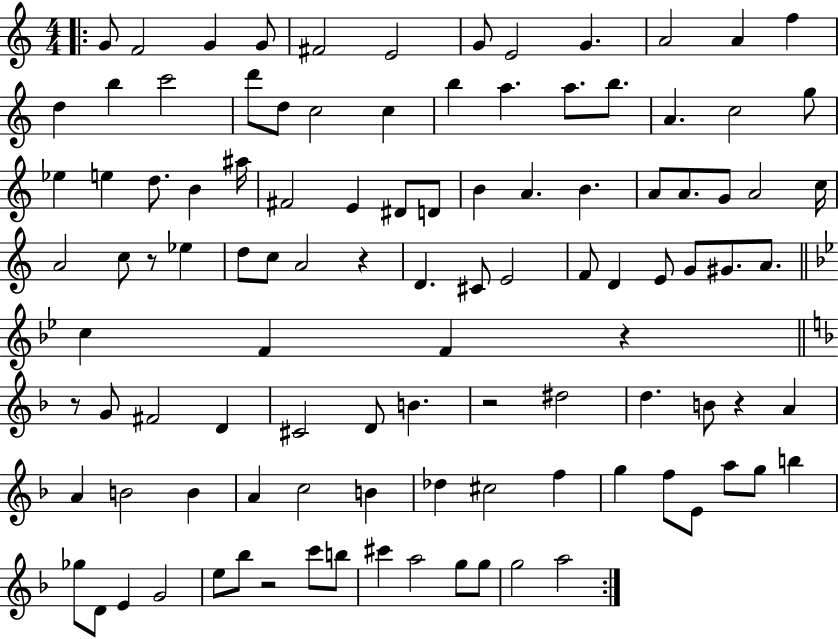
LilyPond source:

{
  \clef treble
  \numericTimeSignature
  \time 4/4
  \key c \major
  \repeat volta 2 { \bar ".|:" g'8 f'2 g'4 g'8 | fis'2 e'2 | g'8 e'2 g'4. | a'2 a'4 f''4 | \break d''4 b''4 c'''2 | d'''8 d''8 c''2 c''4 | b''4 a''4. a''8. b''8. | a'4. c''2 g''8 | \break ees''4 e''4 d''8. b'4 ais''16 | fis'2 e'4 dis'8 d'8 | b'4 a'4. b'4. | a'8 a'8. g'8 a'2 c''16 | \break a'2 c''8 r8 ees''4 | d''8 c''8 a'2 r4 | d'4. cis'8 e'2 | f'8 d'4 e'8 g'8 gis'8. a'8. | \break \bar "||" \break \key bes \major c''4 f'4 f'4 r4 | \bar "||" \break \key d \minor r8 g'8 fis'2 d'4 | cis'2 d'8 b'4. | r2 dis''2 | d''4. b'8 r4 a'4 | \break a'4 b'2 b'4 | a'4 c''2 b'4 | des''4 cis''2 f''4 | g''4 f''8 e'8 a''8 g''8 b''4 | \break ges''8 d'8 e'4 g'2 | e''8 bes''8 r2 c'''8 b''8 | cis'''4 a''2 g''8 g''8 | g''2 a''2 | \break }
}